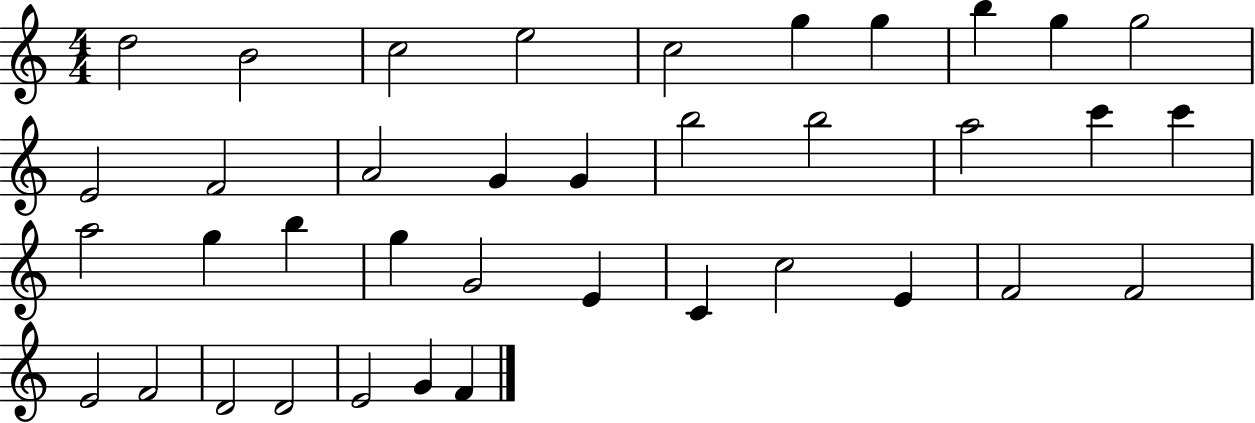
{
  \clef treble
  \numericTimeSignature
  \time 4/4
  \key c \major
  d''2 b'2 | c''2 e''2 | c''2 g''4 g''4 | b''4 g''4 g''2 | \break e'2 f'2 | a'2 g'4 g'4 | b''2 b''2 | a''2 c'''4 c'''4 | \break a''2 g''4 b''4 | g''4 g'2 e'4 | c'4 c''2 e'4 | f'2 f'2 | \break e'2 f'2 | d'2 d'2 | e'2 g'4 f'4 | \bar "|."
}